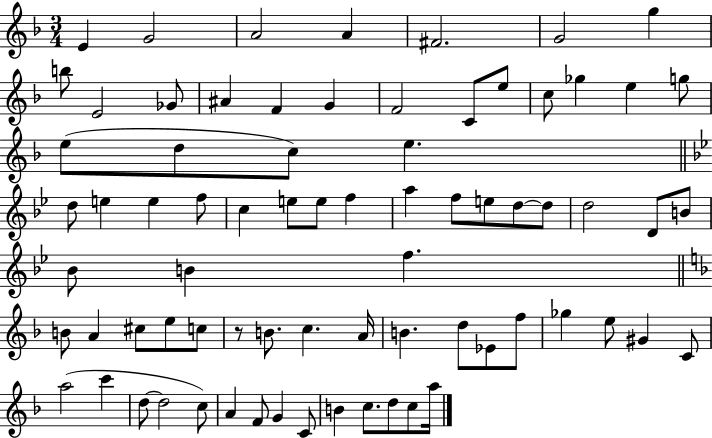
{
  \clef treble
  \numericTimeSignature
  \time 3/4
  \key f \major
  e'4 g'2 | a'2 a'4 | fis'2. | g'2 g''4 | \break b''8 e'2 ges'8 | ais'4 f'4 g'4 | f'2 c'8 e''8 | c''8 ges''4 e''4 g''8 | \break e''8( d''8 c''8) e''4. | \bar "||" \break \key bes \major d''8 e''4 e''4 f''8 | c''4 e''8 e''8 f''4 | a''4 f''8 e''8 d''8~ d''8 | d''2 d'8 b'8 | \break bes'8 b'4 f''4. | \bar "||" \break \key d \minor b'8 a'4 cis''8 e''8 c''8 | r8 b'8. c''4. a'16 | b'4. d''8 ees'8 f''8 | ges''4 e''8 gis'4 c'8 | \break a''2( c'''4 | d''8~ d''2 c''8) | a'4 f'8 g'4 c'8 | b'4 c''8. d''8 c''8 a''16 | \break \bar "|."
}